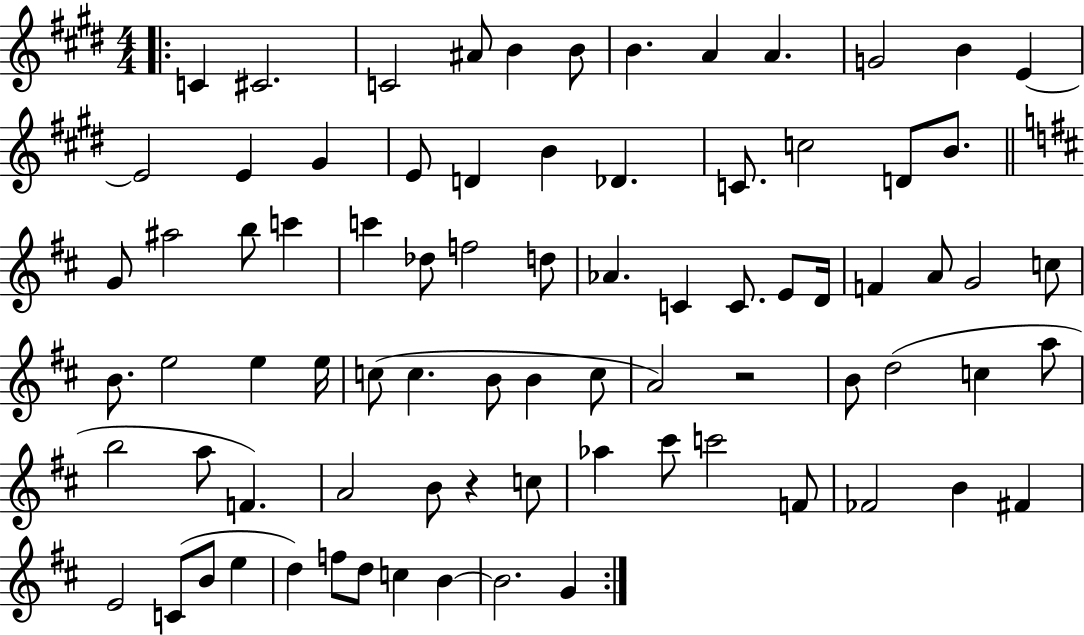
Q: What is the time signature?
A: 4/4